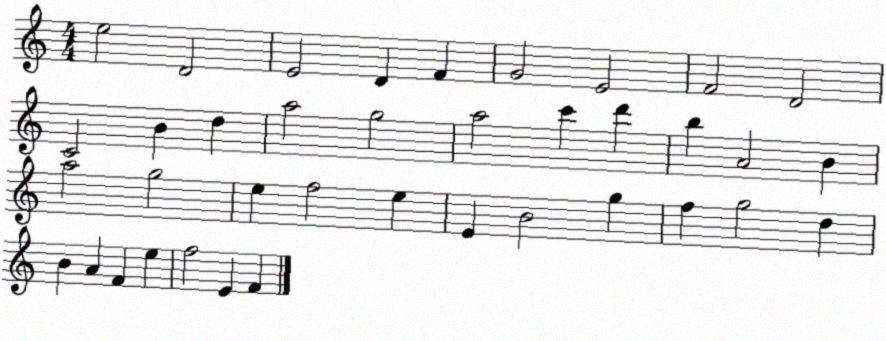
X:1
T:
M:4/4
L:1/8
K:C
e4 D4 | E4 D2 F2 | G4 E4 | F4 D4 |
C4 B2 d2 | a4 g4 | a4 c'2 d'2 | b2 A4 B2 |
a4 g4 | e2 f4 e2 | E2 B4 g2 | f2 g4 d2 |
B2 A2 F2 e2 | f4 E2 F2 |]